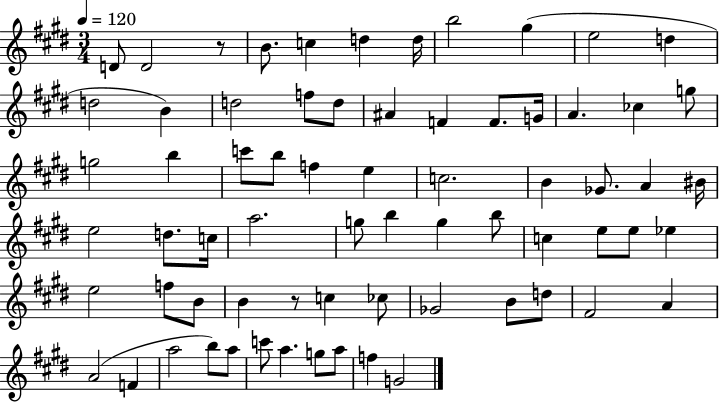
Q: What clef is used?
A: treble